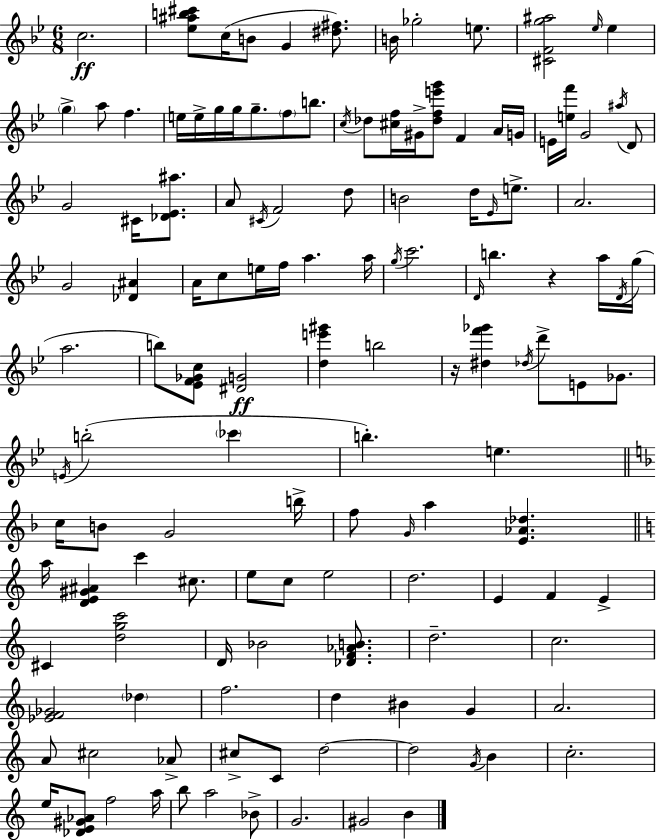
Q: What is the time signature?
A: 6/8